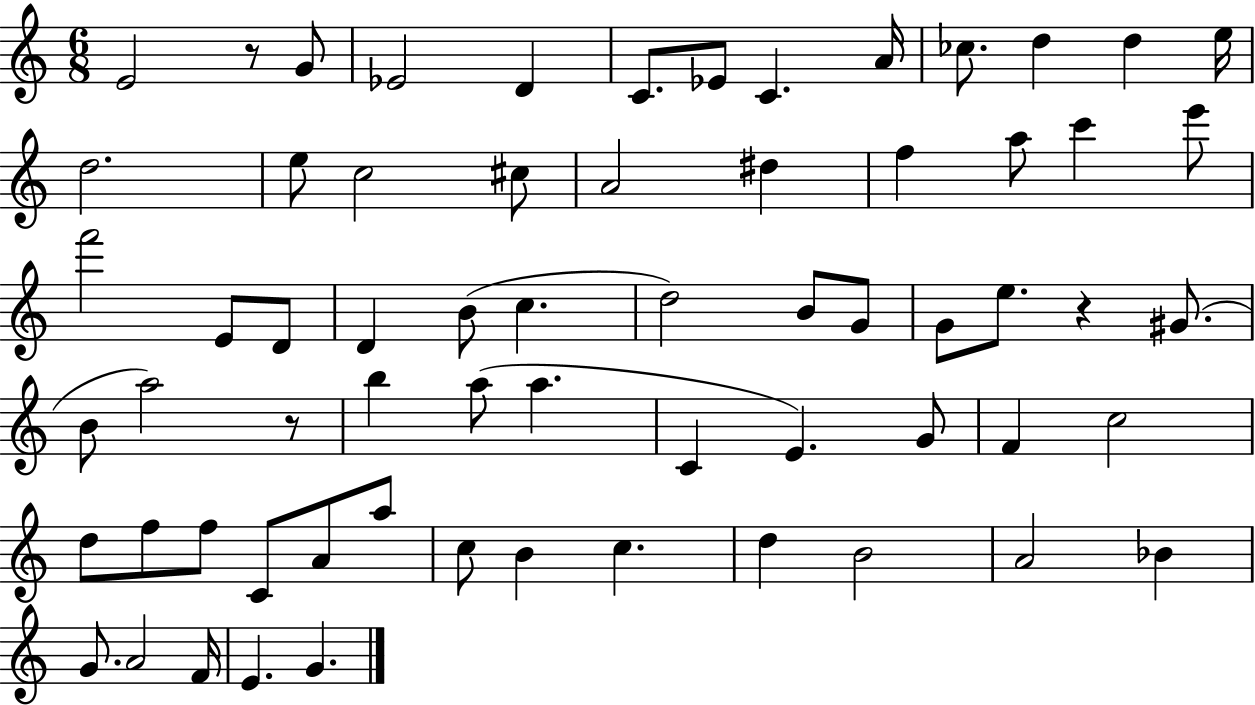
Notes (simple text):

E4/h R/e G4/e Eb4/h D4/q C4/e. Eb4/e C4/q. A4/s Cb5/e. D5/q D5/q E5/s D5/h. E5/e C5/h C#5/e A4/h D#5/q F5/q A5/e C6/q E6/e F6/h E4/e D4/e D4/q B4/e C5/q. D5/h B4/e G4/e G4/e E5/e. R/q G#4/e. B4/e A5/h R/e B5/q A5/e A5/q. C4/q E4/q. G4/e F4/q C5/h D5/e F5/e F5/e C4/e A4/e A5/e C5/e B4/q C5/q. D5/q B4/h A4/h Bb4/q G4/e. A4/h F4/s E4/q. G4/q.